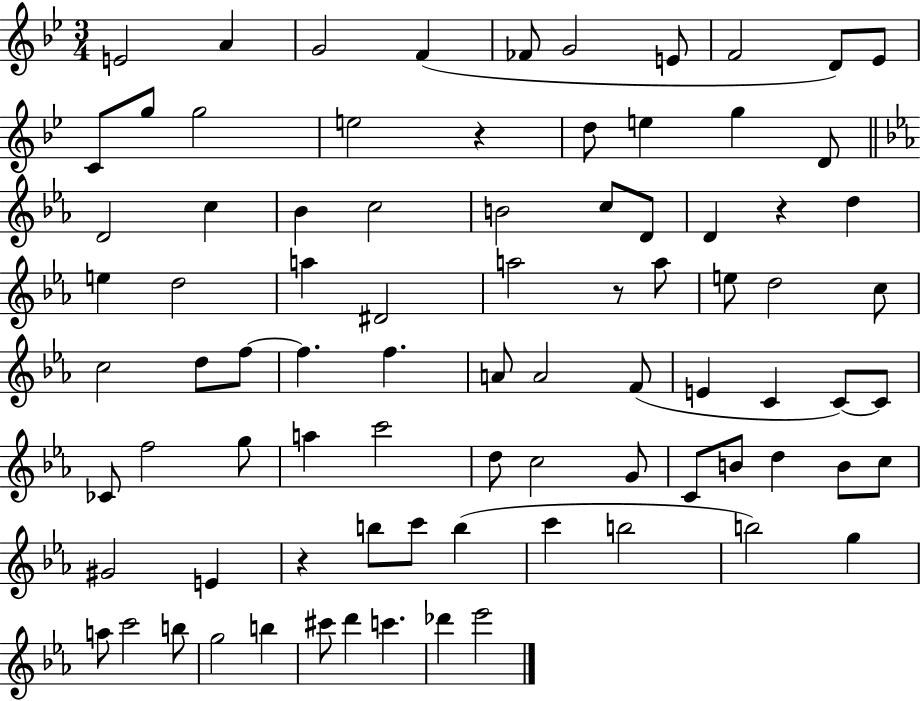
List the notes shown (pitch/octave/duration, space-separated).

E4/h A4/q G4/h F4/q Fb4/e G4/h E4/e F4/h D4/e Eb4/e C4/e G5/e G5/h E5/h R/q D5/e E5/q G5/q D4/e D4/h C5/q Bb4/q C5/h B4/h C5/e D4/e D4/q R/q D5/q E5/q D5/h A5/q D#4/h A5/h R/e A5/e E5/e D5/h C5/e C5/h D5/e F5/e F5/q. F5/q. A4/e A4/h F4/e E4/q C4/q C4/e C4/e Cb4/e F5/h G5/e A5/q C6/h D5/e C5/h G4/e C4/e B4/e D5/q B4/e C5/e G#4/h E4/q R/q B5/e C6/e B5/q C6/q B5/h B5/h G5/q A5/e C6/h B5/e G5/h B5/q C#6/e D6/q C6/q. Db6/q Eb6/h